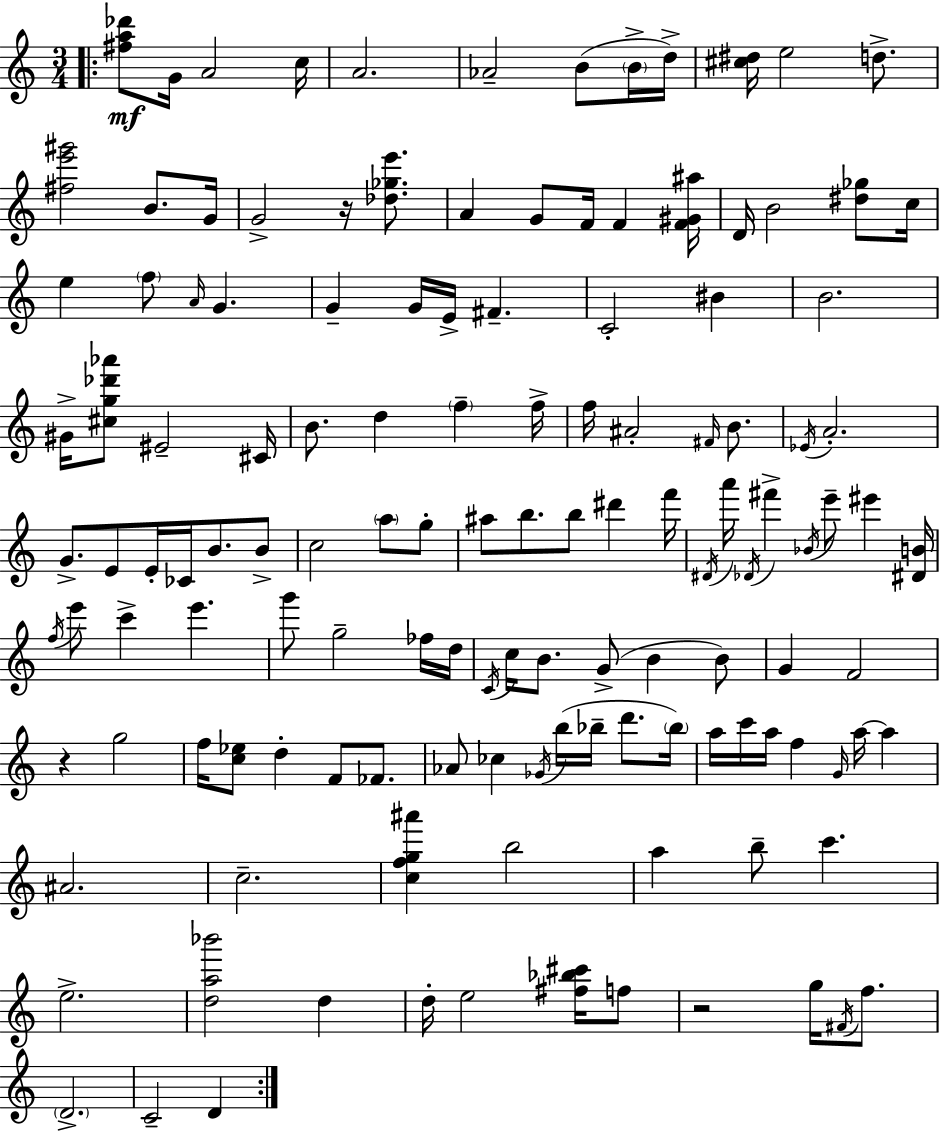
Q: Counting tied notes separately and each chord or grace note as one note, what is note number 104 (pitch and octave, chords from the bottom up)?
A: C6